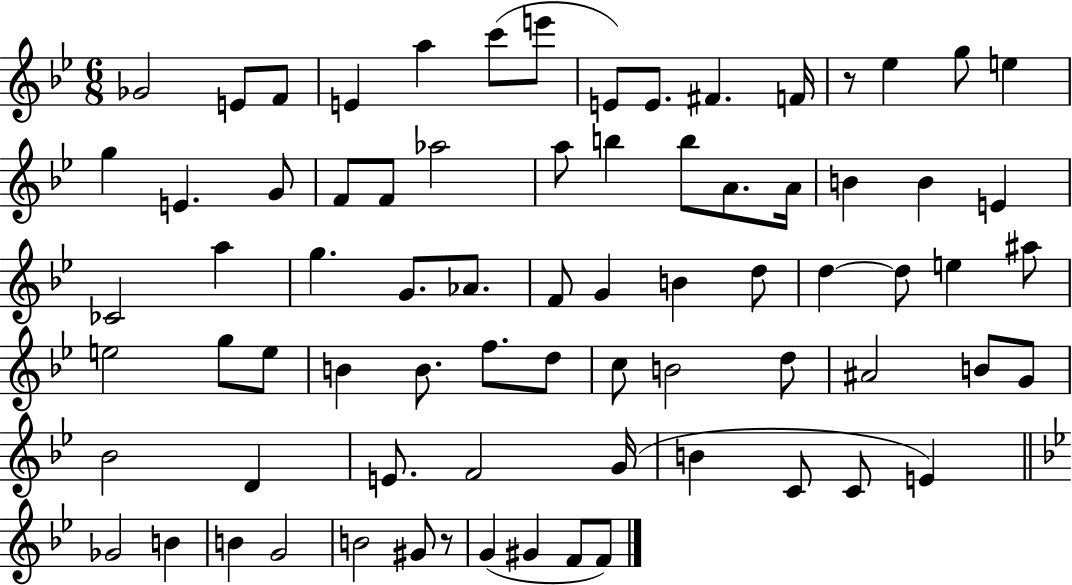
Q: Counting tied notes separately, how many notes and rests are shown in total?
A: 75